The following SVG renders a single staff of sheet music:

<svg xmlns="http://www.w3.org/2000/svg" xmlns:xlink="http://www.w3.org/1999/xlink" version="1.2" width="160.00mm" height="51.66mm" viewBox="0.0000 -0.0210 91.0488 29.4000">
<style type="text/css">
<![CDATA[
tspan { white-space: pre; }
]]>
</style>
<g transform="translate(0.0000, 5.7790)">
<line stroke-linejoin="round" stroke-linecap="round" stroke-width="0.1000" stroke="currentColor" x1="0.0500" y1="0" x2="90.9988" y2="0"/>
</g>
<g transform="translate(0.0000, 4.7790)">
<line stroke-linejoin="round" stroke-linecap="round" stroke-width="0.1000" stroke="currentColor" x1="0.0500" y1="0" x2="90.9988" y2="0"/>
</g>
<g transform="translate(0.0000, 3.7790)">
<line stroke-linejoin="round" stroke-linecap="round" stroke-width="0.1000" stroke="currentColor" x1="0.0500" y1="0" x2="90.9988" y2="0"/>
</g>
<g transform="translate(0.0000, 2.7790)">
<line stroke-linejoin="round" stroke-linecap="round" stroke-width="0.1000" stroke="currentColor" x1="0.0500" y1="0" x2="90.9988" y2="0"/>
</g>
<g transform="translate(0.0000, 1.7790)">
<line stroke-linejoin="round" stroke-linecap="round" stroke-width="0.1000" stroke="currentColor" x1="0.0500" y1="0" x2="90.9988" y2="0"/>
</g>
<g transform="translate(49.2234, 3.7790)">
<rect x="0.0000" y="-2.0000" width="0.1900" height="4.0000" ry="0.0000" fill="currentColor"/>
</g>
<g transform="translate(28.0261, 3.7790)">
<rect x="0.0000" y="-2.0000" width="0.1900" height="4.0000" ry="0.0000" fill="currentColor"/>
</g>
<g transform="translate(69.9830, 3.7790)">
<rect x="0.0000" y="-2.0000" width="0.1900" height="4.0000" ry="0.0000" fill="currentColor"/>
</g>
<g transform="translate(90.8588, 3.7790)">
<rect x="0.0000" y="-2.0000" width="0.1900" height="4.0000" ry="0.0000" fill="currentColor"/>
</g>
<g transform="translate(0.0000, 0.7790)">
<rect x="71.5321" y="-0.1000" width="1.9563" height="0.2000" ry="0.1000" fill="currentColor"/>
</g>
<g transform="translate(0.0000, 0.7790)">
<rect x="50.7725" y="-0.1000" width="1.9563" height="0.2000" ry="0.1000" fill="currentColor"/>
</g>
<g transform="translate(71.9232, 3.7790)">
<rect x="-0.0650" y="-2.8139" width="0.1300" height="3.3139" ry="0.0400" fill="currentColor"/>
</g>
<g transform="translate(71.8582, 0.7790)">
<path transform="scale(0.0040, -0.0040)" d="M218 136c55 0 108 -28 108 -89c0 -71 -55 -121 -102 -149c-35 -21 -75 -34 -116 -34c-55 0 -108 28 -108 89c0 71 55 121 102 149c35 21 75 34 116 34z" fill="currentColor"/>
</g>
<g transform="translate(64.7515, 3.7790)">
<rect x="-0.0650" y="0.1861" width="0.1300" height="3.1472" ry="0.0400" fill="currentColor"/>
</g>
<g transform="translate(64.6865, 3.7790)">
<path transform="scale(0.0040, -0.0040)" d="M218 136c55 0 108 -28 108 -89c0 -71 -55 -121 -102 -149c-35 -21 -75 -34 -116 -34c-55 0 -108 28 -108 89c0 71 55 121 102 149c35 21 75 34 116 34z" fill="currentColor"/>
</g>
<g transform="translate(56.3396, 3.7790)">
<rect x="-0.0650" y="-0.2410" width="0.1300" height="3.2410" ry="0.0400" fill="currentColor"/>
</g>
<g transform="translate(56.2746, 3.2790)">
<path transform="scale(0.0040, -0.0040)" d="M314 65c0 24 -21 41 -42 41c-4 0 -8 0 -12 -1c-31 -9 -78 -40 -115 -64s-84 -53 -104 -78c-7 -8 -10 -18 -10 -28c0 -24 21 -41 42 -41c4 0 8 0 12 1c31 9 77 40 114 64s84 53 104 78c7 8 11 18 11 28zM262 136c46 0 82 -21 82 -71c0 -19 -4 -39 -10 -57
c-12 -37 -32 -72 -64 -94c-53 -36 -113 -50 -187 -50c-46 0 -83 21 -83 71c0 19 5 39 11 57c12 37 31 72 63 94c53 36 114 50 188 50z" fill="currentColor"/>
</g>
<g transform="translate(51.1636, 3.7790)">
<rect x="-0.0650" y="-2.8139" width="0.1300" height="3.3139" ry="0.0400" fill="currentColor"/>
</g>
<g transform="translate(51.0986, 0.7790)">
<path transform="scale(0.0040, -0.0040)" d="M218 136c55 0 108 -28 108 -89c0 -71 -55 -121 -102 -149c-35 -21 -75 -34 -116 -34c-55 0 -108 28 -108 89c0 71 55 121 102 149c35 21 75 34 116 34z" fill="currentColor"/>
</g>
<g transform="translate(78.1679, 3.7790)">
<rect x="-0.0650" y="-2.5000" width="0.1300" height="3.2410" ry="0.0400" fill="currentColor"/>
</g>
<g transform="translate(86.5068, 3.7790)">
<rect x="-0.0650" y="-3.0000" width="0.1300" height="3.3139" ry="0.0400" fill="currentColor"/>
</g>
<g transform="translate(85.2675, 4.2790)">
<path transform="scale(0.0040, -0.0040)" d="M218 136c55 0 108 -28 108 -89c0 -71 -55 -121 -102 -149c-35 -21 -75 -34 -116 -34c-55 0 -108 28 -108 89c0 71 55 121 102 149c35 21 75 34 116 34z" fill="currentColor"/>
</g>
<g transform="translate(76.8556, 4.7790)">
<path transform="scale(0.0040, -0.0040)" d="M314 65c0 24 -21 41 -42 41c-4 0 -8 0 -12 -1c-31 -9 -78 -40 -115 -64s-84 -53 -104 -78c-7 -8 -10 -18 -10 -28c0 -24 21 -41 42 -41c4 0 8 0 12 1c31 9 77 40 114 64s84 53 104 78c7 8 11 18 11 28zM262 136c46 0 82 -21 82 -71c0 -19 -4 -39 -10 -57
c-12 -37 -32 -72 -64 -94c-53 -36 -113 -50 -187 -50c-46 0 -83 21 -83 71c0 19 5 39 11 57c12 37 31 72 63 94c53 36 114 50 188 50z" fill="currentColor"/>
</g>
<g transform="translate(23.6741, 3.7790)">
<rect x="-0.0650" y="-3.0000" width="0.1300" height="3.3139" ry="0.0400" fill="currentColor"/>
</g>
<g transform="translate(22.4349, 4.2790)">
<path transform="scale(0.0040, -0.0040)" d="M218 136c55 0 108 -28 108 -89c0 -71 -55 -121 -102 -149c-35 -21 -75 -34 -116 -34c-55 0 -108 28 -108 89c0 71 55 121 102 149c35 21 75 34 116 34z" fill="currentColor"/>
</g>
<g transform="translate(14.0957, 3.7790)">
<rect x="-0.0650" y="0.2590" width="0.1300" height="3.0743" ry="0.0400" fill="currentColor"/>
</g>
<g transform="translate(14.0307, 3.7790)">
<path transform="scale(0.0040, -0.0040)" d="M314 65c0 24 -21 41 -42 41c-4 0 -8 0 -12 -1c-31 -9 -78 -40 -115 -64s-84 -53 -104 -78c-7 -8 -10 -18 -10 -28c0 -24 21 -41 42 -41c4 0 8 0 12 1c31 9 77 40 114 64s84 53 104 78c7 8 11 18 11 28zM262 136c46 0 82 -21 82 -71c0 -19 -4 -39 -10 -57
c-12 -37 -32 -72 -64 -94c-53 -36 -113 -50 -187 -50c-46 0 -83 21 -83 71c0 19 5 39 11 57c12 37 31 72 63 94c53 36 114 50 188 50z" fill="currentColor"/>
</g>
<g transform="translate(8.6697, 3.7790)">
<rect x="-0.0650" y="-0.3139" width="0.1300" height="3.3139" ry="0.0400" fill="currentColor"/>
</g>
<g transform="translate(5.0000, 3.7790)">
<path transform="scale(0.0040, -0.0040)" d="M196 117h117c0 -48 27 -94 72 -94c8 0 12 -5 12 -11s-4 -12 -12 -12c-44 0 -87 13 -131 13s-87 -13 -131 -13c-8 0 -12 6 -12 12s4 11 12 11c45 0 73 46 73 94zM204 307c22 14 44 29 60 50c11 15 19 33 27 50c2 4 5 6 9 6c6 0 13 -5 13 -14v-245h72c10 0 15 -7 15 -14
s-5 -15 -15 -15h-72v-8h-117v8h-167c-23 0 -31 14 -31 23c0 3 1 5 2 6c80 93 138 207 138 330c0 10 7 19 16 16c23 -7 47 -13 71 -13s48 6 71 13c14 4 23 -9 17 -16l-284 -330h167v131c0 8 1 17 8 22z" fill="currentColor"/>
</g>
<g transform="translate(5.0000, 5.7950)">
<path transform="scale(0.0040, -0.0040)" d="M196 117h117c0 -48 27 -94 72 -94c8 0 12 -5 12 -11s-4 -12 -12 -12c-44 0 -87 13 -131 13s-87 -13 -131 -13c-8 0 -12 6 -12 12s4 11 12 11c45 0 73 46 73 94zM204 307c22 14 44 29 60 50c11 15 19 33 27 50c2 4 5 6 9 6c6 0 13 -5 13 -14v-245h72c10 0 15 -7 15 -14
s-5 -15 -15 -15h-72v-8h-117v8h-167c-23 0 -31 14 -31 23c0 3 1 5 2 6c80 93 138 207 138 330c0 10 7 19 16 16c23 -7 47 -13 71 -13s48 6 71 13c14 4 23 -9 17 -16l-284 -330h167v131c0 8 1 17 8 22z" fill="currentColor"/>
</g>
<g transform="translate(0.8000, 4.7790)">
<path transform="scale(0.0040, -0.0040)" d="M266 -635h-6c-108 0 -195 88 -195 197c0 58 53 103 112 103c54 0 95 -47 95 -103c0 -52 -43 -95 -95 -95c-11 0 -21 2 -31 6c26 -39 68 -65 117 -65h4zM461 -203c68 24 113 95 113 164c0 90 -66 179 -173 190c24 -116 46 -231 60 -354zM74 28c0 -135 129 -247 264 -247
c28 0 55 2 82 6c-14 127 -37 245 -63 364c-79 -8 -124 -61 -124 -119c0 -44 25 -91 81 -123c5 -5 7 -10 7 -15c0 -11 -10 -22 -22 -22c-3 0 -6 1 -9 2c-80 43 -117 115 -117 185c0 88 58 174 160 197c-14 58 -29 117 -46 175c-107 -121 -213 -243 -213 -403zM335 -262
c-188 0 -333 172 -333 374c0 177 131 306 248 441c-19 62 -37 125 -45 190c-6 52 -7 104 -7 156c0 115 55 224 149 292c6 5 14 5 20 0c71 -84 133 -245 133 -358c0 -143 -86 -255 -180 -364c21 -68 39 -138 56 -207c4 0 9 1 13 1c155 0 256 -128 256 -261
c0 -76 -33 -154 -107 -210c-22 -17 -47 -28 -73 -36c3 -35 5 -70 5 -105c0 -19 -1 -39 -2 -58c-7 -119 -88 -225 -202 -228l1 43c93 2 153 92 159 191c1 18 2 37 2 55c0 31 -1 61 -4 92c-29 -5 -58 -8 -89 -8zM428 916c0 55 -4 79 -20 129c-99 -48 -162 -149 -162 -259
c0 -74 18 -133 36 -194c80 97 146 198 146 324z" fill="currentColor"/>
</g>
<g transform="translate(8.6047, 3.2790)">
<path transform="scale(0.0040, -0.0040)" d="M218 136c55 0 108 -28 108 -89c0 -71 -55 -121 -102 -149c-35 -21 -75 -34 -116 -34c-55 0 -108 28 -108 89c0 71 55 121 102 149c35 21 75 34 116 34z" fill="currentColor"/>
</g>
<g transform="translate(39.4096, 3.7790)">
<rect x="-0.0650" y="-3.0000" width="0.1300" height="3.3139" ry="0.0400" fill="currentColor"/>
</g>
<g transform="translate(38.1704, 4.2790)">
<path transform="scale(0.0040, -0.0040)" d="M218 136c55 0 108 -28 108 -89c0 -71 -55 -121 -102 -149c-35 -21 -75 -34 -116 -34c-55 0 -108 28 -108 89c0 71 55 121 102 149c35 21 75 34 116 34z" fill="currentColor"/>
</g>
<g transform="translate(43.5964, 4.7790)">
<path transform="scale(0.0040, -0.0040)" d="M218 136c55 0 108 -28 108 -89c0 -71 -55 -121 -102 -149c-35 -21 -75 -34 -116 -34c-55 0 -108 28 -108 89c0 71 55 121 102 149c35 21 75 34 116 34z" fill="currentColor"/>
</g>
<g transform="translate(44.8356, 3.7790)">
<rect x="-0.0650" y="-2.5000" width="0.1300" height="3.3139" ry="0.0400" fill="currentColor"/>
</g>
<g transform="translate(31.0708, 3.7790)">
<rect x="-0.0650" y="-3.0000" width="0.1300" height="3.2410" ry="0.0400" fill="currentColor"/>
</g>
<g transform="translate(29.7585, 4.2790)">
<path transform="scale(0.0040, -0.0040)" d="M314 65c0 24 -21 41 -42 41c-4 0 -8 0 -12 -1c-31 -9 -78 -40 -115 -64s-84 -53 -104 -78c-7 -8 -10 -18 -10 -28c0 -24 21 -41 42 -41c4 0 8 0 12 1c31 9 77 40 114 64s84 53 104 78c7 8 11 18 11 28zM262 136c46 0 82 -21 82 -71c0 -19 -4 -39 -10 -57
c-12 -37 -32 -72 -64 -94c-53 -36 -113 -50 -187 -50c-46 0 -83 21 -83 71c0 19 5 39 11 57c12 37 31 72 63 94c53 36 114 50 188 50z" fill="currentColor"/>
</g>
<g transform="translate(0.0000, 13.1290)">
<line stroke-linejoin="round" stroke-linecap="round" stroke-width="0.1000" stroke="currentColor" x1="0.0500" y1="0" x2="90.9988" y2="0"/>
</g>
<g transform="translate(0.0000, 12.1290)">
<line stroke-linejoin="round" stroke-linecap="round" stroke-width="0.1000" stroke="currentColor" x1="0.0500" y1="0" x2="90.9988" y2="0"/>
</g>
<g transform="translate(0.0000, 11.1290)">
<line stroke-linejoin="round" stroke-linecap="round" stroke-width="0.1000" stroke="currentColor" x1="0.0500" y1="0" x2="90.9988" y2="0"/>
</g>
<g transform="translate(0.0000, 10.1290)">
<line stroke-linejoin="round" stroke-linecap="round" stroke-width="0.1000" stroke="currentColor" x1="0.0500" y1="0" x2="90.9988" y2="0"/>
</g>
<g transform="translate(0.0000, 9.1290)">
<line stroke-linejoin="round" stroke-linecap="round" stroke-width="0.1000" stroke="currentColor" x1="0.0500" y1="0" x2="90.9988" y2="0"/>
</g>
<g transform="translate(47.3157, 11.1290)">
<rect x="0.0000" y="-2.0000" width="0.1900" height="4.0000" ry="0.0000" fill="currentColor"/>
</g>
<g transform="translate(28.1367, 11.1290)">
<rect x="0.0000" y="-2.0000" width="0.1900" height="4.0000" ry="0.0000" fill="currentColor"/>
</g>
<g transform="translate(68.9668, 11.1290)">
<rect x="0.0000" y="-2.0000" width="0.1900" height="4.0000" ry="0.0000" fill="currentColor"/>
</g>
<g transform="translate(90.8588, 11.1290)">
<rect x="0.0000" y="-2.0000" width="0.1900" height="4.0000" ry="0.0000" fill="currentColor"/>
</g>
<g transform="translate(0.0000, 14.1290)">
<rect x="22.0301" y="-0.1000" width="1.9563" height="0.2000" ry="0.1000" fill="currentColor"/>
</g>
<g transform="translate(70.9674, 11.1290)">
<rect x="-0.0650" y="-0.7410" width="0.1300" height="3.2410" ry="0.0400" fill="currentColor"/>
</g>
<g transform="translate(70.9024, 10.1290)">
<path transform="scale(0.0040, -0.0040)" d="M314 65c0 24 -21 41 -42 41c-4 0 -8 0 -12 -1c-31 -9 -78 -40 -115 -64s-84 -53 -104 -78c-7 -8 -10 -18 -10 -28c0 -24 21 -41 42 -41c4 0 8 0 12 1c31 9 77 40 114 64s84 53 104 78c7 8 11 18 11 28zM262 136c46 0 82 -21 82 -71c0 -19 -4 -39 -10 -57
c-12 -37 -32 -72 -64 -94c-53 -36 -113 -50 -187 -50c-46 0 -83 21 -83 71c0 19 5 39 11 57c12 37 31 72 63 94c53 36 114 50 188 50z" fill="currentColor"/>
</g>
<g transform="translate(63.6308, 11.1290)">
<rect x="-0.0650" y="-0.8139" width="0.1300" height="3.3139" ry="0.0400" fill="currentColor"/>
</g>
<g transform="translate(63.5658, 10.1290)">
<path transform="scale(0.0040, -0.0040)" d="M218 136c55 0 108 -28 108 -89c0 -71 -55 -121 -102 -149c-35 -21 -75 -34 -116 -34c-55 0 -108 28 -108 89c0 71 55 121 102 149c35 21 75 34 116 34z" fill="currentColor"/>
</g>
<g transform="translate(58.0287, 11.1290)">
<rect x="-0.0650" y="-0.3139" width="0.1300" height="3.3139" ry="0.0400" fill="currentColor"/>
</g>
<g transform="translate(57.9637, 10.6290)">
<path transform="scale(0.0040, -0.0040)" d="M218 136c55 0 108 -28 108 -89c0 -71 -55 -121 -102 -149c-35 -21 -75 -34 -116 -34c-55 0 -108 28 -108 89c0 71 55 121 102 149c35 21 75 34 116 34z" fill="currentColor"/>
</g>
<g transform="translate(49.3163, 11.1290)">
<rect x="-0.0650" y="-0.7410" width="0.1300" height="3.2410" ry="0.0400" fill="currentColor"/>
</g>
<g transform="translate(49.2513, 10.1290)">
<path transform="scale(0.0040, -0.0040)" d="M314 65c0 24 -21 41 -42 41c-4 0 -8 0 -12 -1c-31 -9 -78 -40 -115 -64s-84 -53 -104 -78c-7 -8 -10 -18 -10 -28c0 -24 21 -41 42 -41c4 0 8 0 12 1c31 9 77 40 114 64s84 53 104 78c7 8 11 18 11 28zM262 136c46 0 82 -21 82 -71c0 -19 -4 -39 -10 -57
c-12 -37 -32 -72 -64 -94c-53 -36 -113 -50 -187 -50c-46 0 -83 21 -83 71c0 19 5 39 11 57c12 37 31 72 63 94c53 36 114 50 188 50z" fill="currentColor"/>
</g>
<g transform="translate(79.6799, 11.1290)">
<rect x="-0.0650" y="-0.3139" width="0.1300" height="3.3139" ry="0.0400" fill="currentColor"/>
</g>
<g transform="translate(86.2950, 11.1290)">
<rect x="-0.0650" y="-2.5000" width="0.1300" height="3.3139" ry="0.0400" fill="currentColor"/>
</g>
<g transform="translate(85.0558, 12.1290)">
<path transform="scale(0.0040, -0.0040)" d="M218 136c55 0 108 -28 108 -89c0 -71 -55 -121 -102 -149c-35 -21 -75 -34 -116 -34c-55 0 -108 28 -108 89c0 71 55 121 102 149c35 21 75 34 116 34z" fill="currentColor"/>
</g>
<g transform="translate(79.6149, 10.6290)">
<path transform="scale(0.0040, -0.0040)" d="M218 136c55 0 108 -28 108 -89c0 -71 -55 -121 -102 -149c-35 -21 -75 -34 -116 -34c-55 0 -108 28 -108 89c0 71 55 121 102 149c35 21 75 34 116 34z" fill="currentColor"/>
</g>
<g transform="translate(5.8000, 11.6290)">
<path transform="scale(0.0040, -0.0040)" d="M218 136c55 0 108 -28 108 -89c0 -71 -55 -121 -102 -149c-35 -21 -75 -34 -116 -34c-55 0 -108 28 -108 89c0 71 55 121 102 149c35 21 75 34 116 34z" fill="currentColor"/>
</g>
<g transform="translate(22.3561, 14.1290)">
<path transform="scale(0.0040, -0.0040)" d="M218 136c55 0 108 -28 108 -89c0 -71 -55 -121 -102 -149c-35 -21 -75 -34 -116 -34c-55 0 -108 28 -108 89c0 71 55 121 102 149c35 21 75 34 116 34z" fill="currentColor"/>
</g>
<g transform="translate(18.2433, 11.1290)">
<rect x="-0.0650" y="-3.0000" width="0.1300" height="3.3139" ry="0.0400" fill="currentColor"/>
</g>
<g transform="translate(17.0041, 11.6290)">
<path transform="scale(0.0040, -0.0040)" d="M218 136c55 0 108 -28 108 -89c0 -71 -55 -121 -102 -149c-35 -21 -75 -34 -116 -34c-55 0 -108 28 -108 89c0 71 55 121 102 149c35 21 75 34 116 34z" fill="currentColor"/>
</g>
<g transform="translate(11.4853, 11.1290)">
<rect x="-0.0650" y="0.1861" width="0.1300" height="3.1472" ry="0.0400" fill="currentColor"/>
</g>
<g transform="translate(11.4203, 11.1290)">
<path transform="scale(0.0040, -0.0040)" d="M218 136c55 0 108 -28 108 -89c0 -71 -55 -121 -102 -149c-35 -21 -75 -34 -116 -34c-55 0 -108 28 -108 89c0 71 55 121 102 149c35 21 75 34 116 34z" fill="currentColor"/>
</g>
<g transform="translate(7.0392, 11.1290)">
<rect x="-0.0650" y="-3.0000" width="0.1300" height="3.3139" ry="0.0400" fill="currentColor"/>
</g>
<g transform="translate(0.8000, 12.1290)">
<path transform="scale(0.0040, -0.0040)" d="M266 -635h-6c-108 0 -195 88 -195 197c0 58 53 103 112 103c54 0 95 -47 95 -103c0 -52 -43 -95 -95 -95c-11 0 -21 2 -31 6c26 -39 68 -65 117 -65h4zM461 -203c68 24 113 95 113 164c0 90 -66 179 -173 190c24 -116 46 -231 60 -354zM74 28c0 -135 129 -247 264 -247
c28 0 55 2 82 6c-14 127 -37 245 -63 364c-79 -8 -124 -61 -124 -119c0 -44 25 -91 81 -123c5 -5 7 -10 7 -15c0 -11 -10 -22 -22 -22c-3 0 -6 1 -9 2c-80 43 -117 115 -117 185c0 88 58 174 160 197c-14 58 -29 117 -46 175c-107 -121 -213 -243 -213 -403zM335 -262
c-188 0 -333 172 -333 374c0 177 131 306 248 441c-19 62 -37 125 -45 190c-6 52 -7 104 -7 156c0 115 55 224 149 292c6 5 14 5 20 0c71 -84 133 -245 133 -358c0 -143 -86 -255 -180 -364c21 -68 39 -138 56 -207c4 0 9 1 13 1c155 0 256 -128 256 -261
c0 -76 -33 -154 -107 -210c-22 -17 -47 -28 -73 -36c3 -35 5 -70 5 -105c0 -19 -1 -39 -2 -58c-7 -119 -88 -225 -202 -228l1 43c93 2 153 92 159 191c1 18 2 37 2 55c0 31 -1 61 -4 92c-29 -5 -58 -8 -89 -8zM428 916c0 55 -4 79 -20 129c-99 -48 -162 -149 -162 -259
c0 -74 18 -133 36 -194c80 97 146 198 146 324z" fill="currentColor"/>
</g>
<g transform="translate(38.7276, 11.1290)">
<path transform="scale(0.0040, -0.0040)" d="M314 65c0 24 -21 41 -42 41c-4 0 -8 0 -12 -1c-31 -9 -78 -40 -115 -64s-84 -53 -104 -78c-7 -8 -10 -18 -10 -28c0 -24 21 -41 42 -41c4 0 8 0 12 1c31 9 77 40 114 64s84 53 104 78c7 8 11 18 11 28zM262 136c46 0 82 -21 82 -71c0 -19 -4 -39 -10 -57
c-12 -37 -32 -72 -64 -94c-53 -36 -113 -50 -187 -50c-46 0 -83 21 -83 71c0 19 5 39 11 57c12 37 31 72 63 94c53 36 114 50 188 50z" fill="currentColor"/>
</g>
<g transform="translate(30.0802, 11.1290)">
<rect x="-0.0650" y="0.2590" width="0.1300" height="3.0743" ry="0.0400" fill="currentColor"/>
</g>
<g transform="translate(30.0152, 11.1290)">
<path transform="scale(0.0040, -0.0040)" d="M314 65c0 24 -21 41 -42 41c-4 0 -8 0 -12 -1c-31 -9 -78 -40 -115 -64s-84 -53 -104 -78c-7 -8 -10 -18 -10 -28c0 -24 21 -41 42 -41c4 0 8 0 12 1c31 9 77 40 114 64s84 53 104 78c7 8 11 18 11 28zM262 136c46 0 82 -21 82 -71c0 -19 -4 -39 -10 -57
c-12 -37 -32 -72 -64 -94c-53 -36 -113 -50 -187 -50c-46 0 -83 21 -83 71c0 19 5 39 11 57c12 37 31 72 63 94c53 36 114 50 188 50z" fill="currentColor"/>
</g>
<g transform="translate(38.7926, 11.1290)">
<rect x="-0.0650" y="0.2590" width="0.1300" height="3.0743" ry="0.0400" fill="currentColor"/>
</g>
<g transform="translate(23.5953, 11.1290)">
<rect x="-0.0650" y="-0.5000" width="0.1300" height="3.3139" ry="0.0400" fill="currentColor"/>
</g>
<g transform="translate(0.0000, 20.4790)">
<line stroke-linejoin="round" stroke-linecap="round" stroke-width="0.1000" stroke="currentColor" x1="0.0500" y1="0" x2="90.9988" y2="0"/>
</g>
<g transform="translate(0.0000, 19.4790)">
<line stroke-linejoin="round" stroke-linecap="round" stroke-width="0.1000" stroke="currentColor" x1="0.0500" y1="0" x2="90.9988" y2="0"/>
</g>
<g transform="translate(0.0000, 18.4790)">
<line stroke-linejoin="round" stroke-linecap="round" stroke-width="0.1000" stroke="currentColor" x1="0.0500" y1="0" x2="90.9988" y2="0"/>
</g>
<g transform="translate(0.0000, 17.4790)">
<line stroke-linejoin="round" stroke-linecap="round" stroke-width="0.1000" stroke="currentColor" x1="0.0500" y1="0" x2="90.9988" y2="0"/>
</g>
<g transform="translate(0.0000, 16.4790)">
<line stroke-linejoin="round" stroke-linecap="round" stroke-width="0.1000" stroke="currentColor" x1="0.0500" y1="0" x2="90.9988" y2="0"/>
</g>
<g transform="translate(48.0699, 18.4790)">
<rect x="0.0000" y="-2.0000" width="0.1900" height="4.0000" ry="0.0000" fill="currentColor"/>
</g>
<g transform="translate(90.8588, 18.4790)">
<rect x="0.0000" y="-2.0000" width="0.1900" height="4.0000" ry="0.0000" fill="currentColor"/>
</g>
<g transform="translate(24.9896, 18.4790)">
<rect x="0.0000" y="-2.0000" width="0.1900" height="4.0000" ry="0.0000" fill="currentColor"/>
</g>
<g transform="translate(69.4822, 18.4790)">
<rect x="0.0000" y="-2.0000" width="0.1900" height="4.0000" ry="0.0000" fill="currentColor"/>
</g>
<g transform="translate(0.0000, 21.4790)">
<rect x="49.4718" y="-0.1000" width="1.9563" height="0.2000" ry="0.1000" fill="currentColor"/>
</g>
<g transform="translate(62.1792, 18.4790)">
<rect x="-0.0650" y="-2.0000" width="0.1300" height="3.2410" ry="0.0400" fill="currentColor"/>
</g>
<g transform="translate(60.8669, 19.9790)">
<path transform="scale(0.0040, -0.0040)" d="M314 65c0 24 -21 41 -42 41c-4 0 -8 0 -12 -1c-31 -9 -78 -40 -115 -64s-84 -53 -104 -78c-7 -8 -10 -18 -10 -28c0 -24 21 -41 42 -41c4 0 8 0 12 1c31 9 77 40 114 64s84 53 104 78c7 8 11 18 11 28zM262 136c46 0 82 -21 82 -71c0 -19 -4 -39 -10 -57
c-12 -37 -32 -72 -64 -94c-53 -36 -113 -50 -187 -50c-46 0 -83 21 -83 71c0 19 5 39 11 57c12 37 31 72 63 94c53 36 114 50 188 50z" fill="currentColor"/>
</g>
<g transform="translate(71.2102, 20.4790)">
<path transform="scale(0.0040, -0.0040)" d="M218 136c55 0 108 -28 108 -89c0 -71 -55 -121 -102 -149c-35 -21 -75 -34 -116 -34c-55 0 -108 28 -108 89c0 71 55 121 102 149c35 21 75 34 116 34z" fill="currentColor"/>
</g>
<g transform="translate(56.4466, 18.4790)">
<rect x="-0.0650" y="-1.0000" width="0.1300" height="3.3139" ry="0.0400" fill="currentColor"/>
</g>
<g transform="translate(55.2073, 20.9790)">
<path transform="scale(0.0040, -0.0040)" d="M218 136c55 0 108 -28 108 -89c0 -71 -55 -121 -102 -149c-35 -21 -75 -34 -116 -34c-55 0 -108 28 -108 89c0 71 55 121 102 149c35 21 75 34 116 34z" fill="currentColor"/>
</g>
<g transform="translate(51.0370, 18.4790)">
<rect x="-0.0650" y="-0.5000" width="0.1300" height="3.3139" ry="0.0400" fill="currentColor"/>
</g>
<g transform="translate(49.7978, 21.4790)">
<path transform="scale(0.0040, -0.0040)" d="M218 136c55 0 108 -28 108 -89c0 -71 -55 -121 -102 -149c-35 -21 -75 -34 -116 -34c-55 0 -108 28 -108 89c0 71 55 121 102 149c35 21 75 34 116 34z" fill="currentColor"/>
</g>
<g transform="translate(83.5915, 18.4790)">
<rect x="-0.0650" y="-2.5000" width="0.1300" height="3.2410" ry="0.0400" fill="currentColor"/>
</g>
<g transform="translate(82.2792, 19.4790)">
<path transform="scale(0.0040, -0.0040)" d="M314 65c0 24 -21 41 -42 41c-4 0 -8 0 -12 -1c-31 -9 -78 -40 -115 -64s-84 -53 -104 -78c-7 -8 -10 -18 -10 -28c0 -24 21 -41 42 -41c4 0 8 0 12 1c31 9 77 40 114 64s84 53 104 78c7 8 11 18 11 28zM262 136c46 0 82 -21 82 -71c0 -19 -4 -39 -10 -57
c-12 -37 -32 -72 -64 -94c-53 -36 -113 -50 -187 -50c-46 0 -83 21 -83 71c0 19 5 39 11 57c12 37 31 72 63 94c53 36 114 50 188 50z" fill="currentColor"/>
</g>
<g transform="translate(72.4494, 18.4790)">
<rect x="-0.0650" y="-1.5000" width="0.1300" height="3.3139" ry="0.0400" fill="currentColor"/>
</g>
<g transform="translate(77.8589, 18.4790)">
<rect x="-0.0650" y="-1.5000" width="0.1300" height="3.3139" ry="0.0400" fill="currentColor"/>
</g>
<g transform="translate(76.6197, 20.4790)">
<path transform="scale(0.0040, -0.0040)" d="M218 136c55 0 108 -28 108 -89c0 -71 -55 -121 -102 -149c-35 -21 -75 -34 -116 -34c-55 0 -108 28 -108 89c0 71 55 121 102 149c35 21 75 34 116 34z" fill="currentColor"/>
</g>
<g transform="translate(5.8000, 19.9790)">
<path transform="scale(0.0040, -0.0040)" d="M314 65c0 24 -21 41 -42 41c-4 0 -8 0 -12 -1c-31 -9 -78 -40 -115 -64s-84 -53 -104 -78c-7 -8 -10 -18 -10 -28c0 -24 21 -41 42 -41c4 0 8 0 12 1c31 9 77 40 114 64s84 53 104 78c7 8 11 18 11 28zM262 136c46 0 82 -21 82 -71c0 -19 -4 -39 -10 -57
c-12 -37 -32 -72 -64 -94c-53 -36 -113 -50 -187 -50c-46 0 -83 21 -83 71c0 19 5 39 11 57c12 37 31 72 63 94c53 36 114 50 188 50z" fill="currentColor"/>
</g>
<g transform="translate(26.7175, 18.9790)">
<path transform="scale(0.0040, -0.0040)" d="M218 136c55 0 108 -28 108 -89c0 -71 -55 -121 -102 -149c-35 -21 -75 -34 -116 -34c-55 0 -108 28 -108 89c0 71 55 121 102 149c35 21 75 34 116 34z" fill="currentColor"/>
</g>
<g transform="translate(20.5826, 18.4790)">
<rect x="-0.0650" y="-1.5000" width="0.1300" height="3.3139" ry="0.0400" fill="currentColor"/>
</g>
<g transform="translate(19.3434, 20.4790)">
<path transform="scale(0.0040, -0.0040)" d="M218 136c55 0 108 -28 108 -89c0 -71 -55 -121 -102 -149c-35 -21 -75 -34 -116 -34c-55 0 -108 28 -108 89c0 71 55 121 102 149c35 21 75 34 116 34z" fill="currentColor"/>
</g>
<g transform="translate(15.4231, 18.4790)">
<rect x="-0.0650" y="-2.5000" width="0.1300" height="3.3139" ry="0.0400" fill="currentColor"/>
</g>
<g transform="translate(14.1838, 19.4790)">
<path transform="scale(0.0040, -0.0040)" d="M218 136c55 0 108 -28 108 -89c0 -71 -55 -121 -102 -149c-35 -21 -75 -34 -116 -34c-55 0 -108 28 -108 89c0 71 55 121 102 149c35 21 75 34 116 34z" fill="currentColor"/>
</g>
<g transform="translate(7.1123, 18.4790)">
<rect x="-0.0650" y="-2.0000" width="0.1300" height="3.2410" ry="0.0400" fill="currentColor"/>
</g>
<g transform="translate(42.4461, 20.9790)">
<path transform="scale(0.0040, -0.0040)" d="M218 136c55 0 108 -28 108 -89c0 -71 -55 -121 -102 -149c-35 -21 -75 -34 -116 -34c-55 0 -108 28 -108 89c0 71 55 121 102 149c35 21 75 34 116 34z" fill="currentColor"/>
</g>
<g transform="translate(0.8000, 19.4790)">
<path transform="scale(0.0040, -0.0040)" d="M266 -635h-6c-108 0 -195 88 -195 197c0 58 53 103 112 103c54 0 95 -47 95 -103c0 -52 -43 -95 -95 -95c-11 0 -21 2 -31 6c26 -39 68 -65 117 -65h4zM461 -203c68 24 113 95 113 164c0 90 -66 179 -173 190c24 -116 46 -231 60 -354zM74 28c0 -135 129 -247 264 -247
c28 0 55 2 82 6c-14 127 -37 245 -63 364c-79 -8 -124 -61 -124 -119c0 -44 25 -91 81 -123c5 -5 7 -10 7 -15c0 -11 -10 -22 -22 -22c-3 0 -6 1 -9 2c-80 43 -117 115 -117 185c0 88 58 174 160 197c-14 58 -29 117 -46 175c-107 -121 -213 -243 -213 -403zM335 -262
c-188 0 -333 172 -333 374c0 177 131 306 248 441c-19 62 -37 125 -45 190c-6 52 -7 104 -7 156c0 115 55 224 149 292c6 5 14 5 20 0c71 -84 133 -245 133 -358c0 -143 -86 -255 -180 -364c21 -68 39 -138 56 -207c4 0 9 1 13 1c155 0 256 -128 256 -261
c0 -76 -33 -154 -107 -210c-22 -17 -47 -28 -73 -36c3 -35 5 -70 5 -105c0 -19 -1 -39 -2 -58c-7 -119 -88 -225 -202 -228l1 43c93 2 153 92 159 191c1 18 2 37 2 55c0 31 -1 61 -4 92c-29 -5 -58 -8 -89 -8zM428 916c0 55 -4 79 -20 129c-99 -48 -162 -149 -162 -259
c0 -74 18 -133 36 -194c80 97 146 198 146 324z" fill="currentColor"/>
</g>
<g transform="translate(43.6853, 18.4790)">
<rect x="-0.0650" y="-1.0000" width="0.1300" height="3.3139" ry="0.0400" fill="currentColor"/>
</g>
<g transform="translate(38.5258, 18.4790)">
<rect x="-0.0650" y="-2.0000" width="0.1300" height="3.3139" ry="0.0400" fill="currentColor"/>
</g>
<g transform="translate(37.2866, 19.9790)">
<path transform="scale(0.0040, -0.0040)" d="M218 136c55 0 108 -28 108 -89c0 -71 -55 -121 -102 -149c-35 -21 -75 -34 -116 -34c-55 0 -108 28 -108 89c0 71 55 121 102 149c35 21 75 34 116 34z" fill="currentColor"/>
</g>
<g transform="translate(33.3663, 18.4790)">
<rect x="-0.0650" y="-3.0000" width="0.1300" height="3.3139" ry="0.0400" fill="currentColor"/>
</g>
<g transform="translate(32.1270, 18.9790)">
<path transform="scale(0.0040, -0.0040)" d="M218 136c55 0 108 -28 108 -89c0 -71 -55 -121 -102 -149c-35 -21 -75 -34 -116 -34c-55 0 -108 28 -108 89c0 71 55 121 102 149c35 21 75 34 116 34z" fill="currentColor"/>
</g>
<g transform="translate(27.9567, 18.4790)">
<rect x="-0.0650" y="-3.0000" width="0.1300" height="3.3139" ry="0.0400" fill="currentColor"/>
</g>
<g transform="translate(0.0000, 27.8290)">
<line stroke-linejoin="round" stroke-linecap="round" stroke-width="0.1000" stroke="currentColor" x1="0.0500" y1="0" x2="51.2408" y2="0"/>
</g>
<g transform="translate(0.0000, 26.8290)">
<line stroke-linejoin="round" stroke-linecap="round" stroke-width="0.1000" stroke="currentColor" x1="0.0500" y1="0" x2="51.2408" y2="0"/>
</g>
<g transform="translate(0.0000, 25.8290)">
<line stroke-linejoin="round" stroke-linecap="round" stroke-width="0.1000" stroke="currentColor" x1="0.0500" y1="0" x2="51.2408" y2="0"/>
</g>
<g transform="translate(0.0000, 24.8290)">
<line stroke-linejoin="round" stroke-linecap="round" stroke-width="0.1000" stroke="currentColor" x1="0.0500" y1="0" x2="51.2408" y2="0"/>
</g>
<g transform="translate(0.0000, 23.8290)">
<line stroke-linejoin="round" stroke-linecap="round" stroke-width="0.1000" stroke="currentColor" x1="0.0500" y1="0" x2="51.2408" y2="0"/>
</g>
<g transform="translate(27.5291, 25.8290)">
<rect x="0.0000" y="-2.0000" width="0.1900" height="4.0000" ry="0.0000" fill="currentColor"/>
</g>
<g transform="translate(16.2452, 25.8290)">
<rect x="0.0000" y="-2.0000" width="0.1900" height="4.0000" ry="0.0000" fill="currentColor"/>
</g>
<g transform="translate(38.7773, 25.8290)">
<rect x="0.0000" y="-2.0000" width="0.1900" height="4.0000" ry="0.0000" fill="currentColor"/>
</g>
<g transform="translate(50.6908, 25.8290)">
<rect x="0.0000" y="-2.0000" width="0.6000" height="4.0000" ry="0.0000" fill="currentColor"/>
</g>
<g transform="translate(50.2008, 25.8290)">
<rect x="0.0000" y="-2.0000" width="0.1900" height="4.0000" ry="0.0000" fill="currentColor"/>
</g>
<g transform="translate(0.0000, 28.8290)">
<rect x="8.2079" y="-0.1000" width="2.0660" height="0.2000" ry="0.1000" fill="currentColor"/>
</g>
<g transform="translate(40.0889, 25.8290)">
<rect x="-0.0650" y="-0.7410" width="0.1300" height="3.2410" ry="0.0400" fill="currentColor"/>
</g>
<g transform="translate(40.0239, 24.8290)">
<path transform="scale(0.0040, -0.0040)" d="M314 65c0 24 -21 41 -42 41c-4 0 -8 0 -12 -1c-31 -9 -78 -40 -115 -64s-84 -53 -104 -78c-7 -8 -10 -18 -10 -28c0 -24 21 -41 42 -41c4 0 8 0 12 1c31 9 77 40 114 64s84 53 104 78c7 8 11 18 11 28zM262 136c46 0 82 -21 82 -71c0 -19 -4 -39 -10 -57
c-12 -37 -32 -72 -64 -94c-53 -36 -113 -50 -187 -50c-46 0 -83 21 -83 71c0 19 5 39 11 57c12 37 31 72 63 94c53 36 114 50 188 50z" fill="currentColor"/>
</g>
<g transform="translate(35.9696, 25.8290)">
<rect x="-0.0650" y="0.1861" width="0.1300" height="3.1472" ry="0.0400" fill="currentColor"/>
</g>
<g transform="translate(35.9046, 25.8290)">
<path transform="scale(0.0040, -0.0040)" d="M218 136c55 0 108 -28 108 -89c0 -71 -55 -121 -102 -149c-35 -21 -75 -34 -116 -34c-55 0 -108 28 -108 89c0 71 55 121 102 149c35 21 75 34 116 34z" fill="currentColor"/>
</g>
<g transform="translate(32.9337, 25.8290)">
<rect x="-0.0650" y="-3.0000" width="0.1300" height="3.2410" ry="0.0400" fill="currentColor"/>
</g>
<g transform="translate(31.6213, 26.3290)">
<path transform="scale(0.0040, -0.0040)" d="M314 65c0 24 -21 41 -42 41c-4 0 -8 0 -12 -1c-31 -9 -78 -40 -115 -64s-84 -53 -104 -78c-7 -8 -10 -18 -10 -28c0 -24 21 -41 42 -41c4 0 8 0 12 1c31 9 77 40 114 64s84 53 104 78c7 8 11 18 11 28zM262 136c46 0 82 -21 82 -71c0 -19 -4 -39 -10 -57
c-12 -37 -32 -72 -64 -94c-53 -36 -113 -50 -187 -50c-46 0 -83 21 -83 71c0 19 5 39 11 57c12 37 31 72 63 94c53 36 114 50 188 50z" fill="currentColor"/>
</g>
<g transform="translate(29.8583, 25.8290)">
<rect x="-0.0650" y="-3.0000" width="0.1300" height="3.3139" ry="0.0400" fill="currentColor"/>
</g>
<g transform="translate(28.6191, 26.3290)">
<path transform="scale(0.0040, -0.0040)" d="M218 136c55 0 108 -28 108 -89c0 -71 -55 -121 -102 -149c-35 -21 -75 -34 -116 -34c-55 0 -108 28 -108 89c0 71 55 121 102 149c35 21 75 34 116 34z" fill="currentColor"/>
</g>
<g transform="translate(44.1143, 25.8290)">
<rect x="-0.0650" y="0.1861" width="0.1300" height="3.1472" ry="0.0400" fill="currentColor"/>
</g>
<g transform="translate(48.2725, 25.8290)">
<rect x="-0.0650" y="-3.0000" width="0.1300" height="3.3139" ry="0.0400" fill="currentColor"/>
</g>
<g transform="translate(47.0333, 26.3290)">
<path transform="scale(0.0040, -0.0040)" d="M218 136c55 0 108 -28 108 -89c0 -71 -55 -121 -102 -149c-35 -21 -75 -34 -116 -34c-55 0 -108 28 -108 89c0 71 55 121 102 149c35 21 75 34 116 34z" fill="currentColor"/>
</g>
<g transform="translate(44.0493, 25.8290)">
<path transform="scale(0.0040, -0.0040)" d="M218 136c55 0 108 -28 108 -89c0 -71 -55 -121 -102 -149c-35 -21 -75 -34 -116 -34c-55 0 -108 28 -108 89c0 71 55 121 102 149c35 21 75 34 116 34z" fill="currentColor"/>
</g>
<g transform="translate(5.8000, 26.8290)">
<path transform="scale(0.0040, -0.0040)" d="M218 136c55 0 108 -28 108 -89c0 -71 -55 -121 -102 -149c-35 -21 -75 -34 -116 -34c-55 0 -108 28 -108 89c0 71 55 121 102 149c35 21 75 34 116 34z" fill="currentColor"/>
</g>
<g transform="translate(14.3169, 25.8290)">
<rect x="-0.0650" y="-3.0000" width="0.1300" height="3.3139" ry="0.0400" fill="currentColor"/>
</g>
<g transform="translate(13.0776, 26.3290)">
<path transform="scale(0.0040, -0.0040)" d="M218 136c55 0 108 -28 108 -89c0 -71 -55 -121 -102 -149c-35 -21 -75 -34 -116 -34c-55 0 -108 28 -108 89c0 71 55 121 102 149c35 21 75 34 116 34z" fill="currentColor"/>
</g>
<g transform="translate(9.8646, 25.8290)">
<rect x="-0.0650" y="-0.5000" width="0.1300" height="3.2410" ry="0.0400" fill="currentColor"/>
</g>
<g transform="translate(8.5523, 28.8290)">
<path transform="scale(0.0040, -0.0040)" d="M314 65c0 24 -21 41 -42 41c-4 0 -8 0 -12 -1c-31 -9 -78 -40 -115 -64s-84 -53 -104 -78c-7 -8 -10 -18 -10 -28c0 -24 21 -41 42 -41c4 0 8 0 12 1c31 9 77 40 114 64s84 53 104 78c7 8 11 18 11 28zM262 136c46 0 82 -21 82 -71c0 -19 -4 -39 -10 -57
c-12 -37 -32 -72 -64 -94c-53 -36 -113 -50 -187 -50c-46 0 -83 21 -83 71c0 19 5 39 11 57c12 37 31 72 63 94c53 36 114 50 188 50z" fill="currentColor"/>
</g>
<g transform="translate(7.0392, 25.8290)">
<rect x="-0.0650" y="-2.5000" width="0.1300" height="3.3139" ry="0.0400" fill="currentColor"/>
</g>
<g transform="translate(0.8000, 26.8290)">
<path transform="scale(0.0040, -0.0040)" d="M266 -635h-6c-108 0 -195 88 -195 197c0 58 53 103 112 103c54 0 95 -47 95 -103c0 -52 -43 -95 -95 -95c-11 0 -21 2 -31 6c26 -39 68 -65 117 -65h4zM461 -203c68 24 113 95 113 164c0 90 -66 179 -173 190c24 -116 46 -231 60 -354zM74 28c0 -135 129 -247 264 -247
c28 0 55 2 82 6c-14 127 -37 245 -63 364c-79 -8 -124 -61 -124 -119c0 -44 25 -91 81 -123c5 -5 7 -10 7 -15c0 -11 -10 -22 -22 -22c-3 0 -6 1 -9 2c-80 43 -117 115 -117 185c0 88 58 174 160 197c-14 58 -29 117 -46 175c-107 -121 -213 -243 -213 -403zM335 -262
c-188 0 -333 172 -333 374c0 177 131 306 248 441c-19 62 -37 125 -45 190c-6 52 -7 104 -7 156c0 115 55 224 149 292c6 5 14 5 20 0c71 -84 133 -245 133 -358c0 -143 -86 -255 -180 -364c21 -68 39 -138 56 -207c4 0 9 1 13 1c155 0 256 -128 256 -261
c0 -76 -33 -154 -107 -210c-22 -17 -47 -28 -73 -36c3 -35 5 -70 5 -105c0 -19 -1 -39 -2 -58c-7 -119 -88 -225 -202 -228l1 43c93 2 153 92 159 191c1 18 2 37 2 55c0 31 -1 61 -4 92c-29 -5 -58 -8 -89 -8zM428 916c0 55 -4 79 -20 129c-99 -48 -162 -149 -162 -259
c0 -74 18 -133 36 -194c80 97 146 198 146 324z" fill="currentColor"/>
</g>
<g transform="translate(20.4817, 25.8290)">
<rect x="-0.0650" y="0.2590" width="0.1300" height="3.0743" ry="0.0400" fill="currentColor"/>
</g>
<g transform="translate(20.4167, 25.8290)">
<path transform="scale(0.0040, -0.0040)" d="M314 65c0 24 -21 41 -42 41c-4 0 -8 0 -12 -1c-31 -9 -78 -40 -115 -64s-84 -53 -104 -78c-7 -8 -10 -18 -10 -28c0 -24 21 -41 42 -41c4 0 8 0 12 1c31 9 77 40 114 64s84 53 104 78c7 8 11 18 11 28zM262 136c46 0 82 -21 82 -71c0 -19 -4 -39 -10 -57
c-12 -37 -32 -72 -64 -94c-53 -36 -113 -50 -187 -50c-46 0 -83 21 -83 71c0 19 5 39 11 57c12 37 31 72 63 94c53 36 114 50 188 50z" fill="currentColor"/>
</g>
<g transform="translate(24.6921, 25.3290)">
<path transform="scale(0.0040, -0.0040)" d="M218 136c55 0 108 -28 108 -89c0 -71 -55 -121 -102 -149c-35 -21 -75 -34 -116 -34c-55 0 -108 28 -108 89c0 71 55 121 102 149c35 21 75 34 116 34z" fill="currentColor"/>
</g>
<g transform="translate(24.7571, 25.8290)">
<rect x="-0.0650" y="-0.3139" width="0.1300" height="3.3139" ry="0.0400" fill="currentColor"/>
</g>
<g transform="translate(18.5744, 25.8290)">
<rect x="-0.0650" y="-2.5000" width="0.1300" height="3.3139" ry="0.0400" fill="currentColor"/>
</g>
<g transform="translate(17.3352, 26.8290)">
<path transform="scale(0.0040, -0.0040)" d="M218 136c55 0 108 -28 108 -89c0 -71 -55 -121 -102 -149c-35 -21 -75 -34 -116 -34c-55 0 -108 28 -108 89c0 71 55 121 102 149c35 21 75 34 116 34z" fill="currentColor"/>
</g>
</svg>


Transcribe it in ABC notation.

X:1
T:
M:4/4
L:1/8
K:C
c2 B4 A2 | A4 A2 G2 | a2 c4 B2 | a2 G4 A2 |
A2 B2 A2 C2 | B4 B4 | d4 c2 d2 | d4 c2 G2 |
F4 G2 E2 | A2 A2 F2 D2 | C2 D2 F4 | E2 E2 G4 |
G2 C4 A2 | G2 B4 c2 | A2 A4 B2 | d4 B2 A2 |]